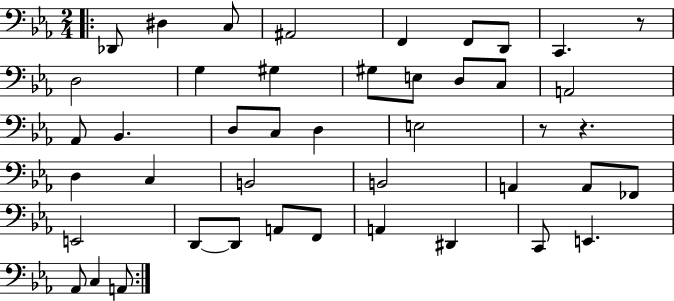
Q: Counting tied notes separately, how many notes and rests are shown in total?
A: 44